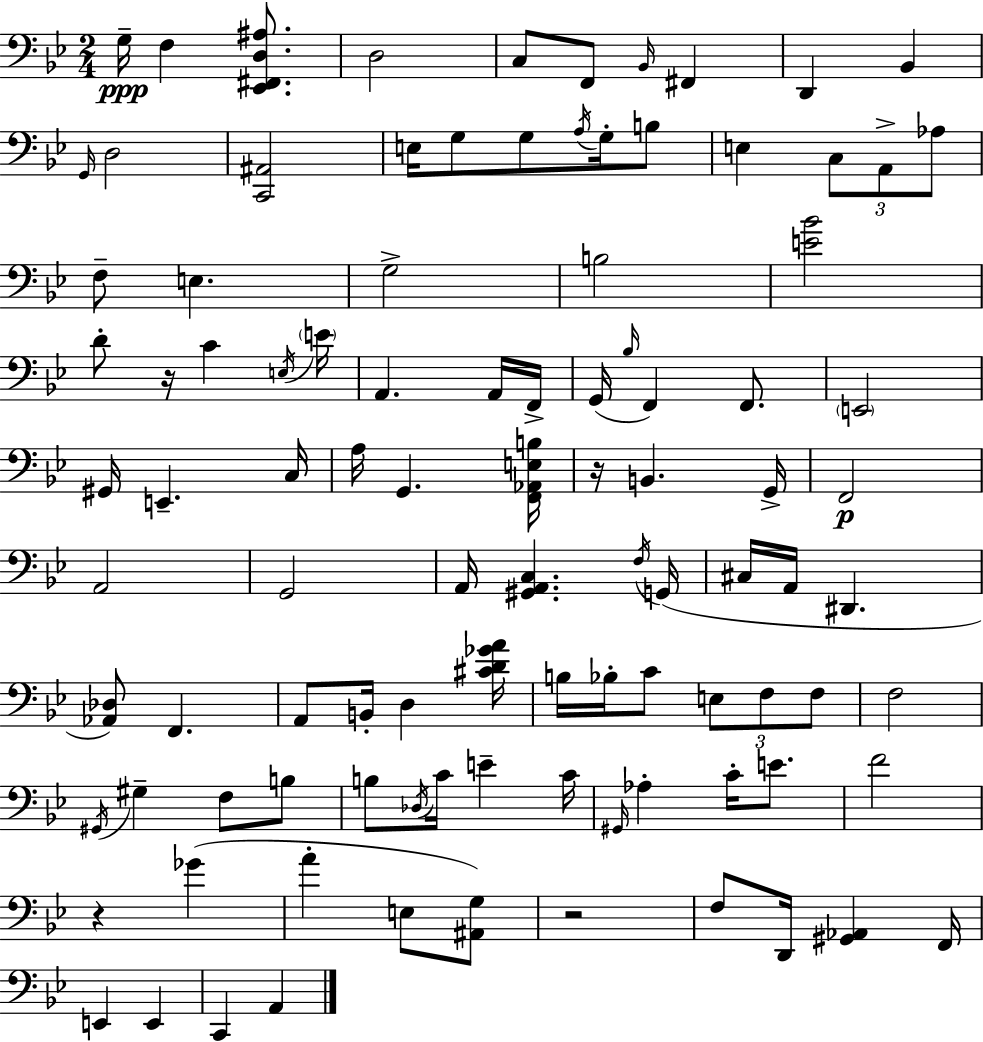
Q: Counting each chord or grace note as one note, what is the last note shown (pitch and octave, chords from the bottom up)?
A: A2